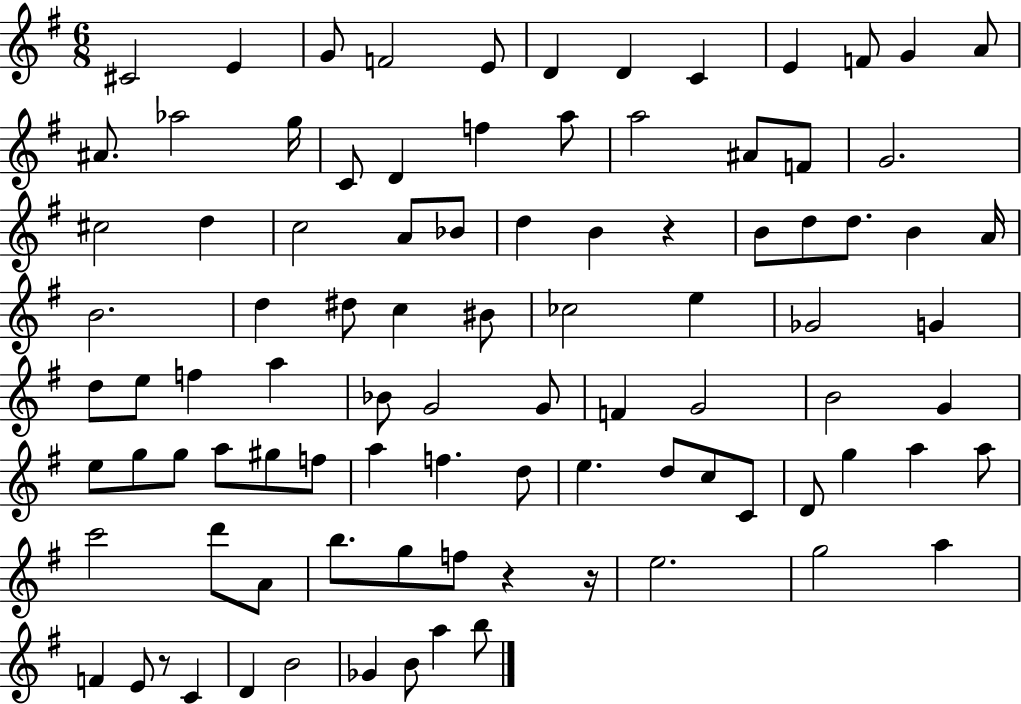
{
  \clef treble
  \numericTimeSignature
  \time 6/8
  \key g \major
  cis'2 e'4 | g'8 f'2 e'8 | d'4 d'4 c'4 | e'4 f'8 g'4 a'8 | \break ais'8. aes''2 g''16 | c'8 d'4 f''4 a''8 | a''2 ais'8 f'8 | g'2. | \break cis''2 d''4 | c''2 a'8 bes'8 | d''4 b'4 r4 | b'8 d''8 d''8. b'4 a'16 | \break b'2. | d''4 dis''8 c''4 bis'8 | ces''2 e''4 | ges'2 g'4 | \break d''8 e''8 f''4 a''4 | bes'8 g'2 g'8 | f'4 g'2 | b'2 g'4 | \break e''8 g''8 g''8 a''8 gis''8 f''8 | a''4 f''4. d''8 | e''4. d''8 c''8 c'8 | d'8 g''4 a''4 a''8 | \break c'''2 d'''8 a'8 | b''8. g''8 f''8 r4 r16 | e''2. | g''2 a''4 | \break f'4 e'8 r8 c'4 | d'4 b'2 | ges'4 b'8 a''4 b''8 | \bar "|."
}